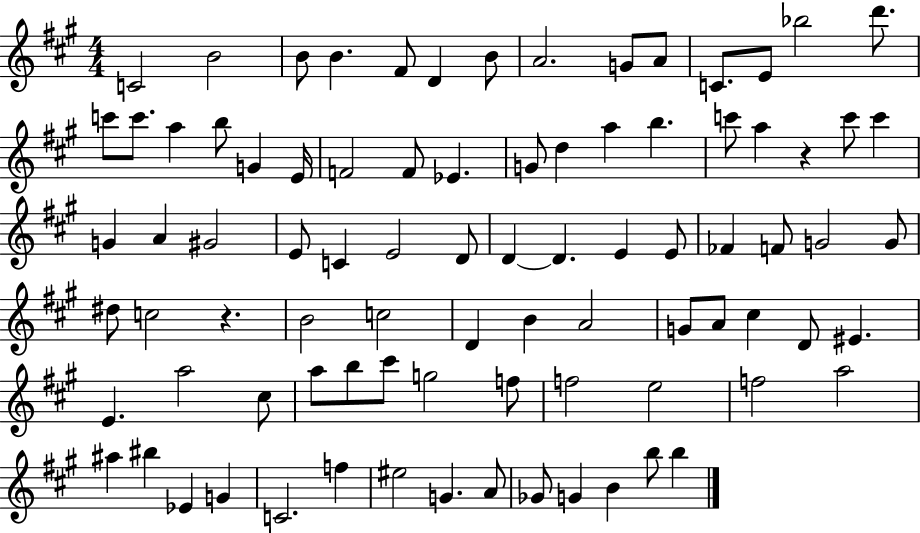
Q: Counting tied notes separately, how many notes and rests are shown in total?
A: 86